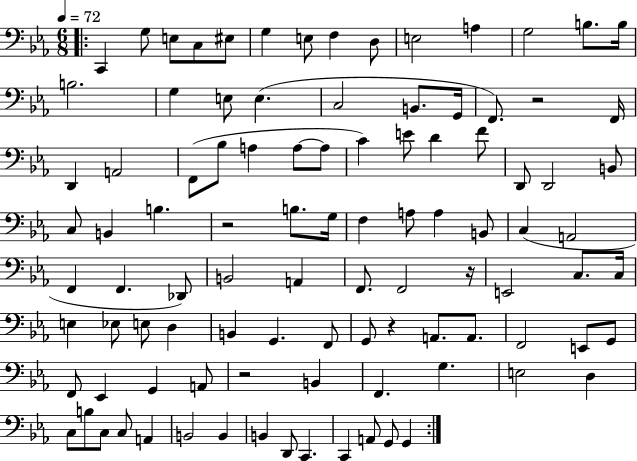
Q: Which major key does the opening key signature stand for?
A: Eb major